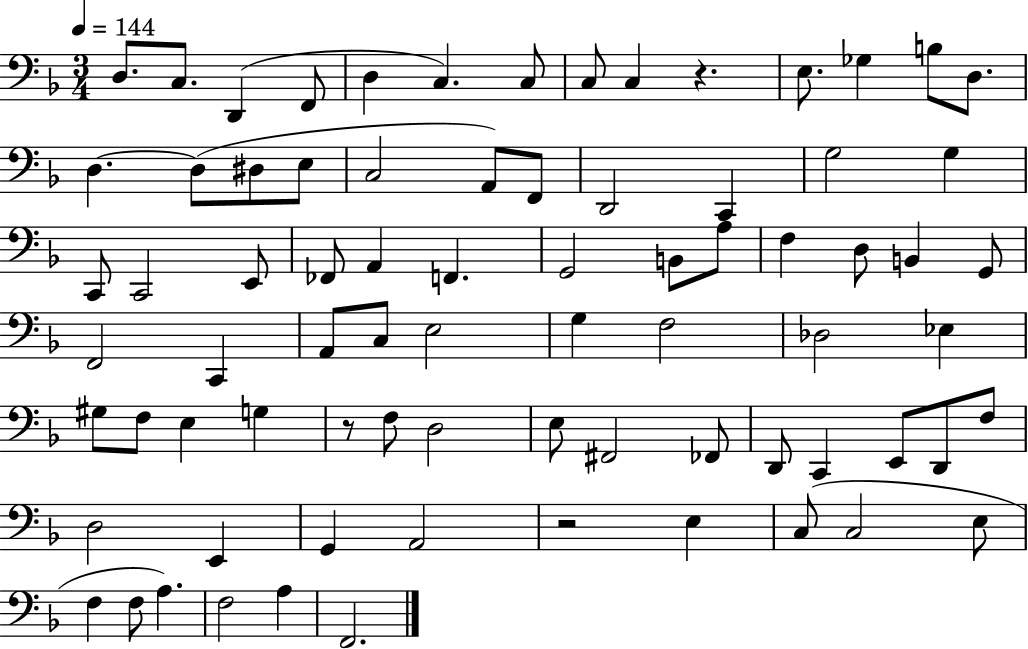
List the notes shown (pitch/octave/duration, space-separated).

D3/e. C3/e. D2/q F2/e D3/q C3/q. C3/e C3/e C3/q R/q. E3/e. Gb3/q B3/e D3/e. D3/q. D3/e D#3/e E3/e C3/h A2/e F2/e D2/h C2/q G3/h G3/q C2/e C2/h E2/e Fb2/e A2/q F2/q. G2/h B2/e A3/e F3/q D3/e B2/q G2/e F2/h C2/q A2/e C3/e E3/h G3/q F3/h Db3/h Eb3/q G#3/e F3/e E3/q G3/q R/e F3/e D3/h E3/e F#2/h Fb2/e D2/e C2/q E2/e D2/e F3/e D3/h E2/q G2/q A2/h R/h E3/q C3/e C3/h E3/e F3/q F3/e A3/q. F3/h A3/q F2/h.